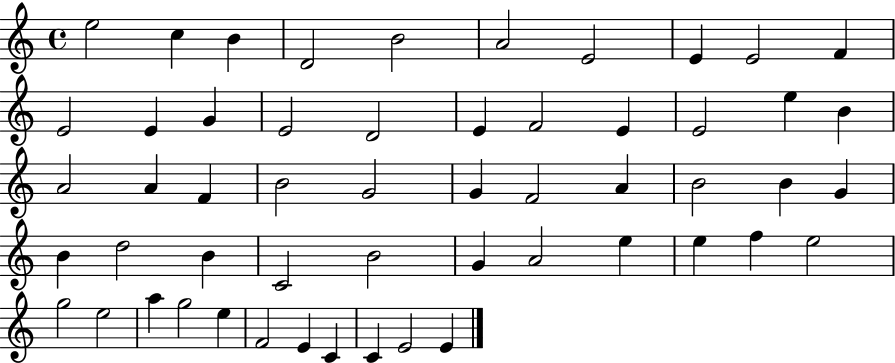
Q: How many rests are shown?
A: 0